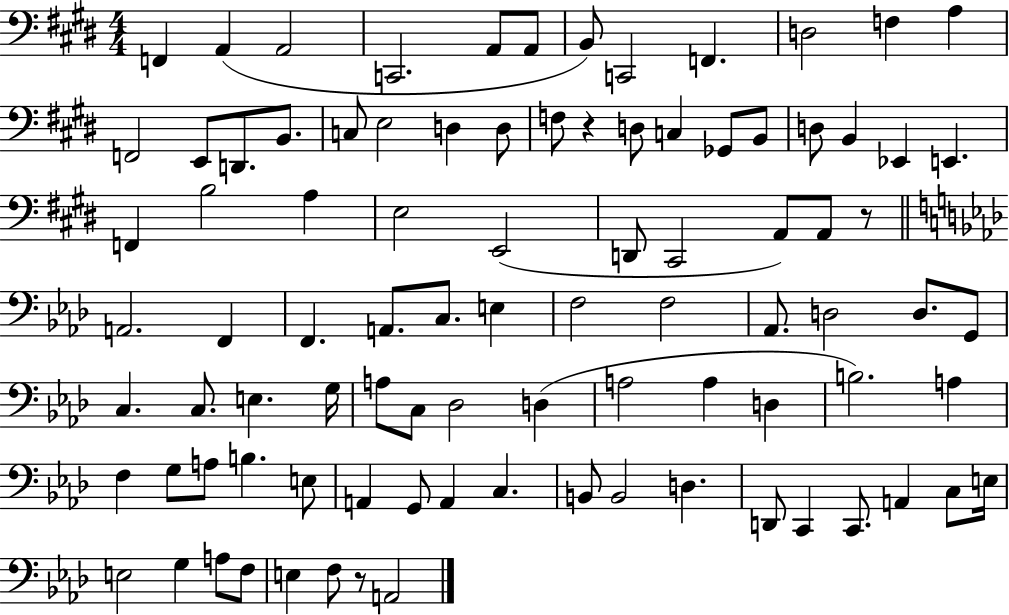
X:1
T:
M:4/4
L:1/8
K:E clef=bass
=F,,2 (A,,2 A,,4 | =C,,6 A,, A,, | B,,) =C,,4 =F,,3 | =D,4 =F,2 A,2 |
=F,,4 E,, =D,,3/2 B,,3/2 | =C, E,4 =D,2 =D, | =F, z2 =D, =C,2 _G,, B,, | =D, B,,2 _E,,2 =E,,3 |
=F,,2 B,4 A,2 | E,4 (E,,4 | =D,, C,,4 A,,) A,, z ||
K:Ab clef=bass
=A,,6 F,,2 | F,,3 =A,,3/2 C,3/2 =E,2 | F,4 F,4 | A,,3/2 =D,4 =D,3/2 G,, |
C,3 C,3/2 =E,3 G,/2 | =A, C, D,4 (=D,2 | =A,4 =A,2 =D,2 | =B,6) =A,2 |
F,2 G, =A, =B,3 =E, | =A,,2 G,, =A,,2 C,3 | =B,, =B,,4 =D,3 | =D,, C,,2 C,,3/2 =A,,2 C, =E,/2 |
=E,4 G,2 =A, F, | =E,2 F, z =A,,4 |]